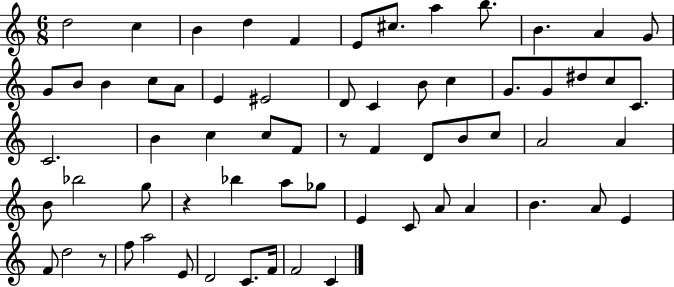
{
  \clef treble
  \numericTimeSignature
  \time 6/8
  \key c \major
  d''2 c''4 | b'4 d''4 f'4 | e'8 cis''8. a''4 b''8. | b'4. a'4 g'8 | \break g'8 b'8 b'4 c''8 a'8 | e'4 eis'2 | d'8 c'4 b'8 c''4 | g'8. g'8 dis''8 c''8 c'8. | \break c'2. | b'4 c''4 c''8 f'8 | r8 f'4 d'8 b'8 c''8 | a'2 a'4 | \break b'8 bes''2 g''8 | r4 bes''4 a''8 ges''8 | e'4 c'8 a'8 a'4 | b'4. a'8 e'4 | \break f'8 d''2 r8 | f''8 a''2 e'8 | d'2 c'8. f'16 | f'2 c'4 | \break \bar "|."
}